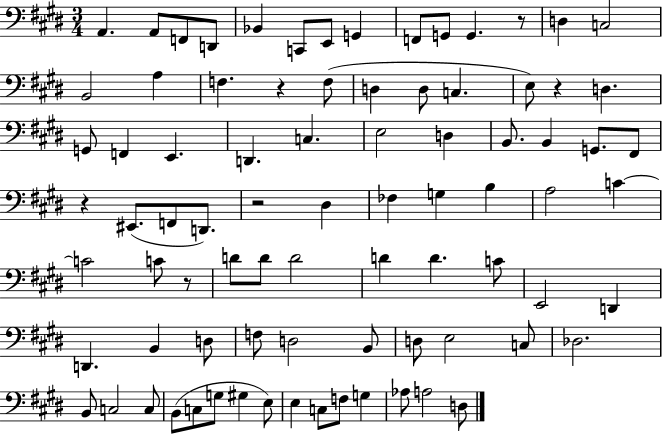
{
  \clef bass
  \numericTimeSignature
  \time 3/4
  \key e \major
  a,4. a,8 f,8 d,8 | bes,4 c,8 e,8 g,4 | f,8 g,8 g,4. r8 | d4 c2 | \break b,2 a4 | f4. r4 f8( | d4 d8 c4. | e8) r4 d4. | \break g,8 f,4 e,4. | d,4. c4. | e2 d4 | b,8. b,4 g,8. fis,8 | \break r4 eis,8.( f,8 d,8.) | r2 dis4 | fes4 g4 b4 | a2 c'4~ | \break c'2 c'8 r8 | d'8 d'8 d'2 | d'4 d'4. c'8 | e,2 d,4 | \break d,4. b,4 d8 | f8 d2 b,8 | d8 e2 c8 | des2. | \break b,8 c2 c8 | b,8( c8 g8 gis4 e8) | e4 c8 f8 g4 | aes8 a2 d8 | \break \bar "|."
}